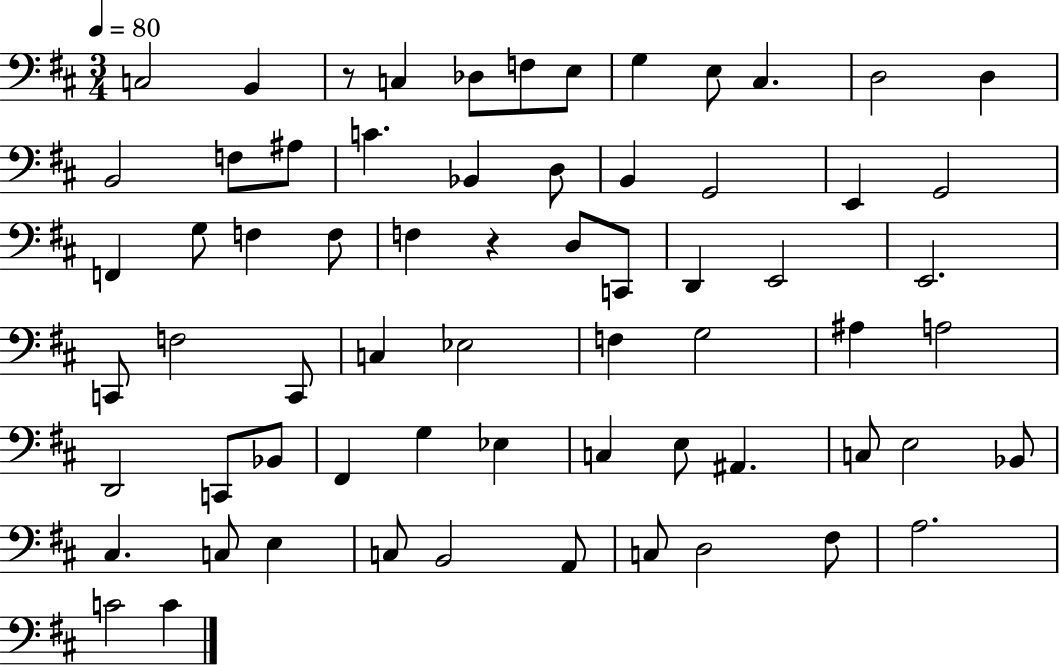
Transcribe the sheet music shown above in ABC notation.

X:1
T:
M:3/4
L:1/8
Q:1/4=80
K:D clef=bass
=C,4 B,,2 | z =C,2 _D, =F, E, | G,2 E, C,3 | D,4 D,2 |
B,,4 =F, ^A, | =C3 _B,,2 D, | B,,2 G,,4 | E,,2 G,,4 |
=F,,2 G, =F,2 =F, | =F,2 z2 D, =C,, | D,,2 E,,4 | E,,6 |
=C,, =F,4 =C,, | =C,2 _E,4 | =F,2 G,4 | ^A,2 =A,4 |
D,,4 =C,, _B,, | F,,2 G,2 _E,2 | =C,2 E, ^A,,3 | =C, E,4 _B,, |
C,3 =C, E,2 | =C, B,,4 A,, | =C, D,4 F, | A,6 |
=C4 =C2 |]